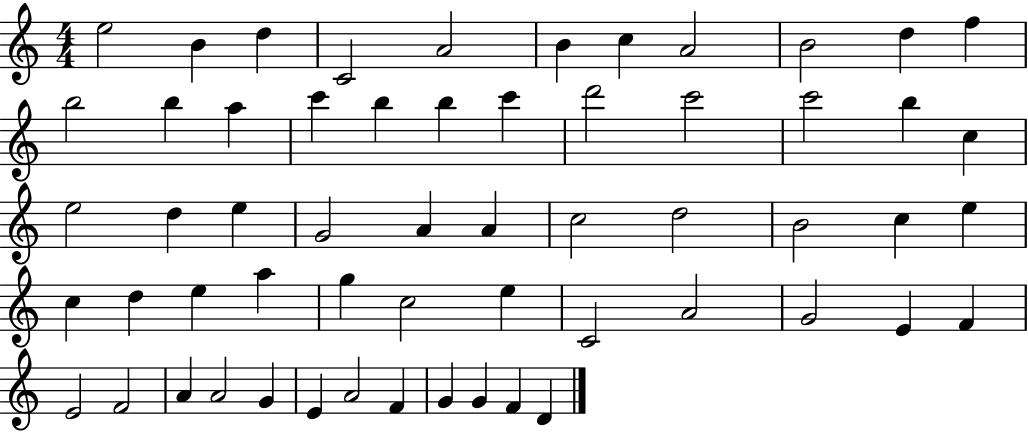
{
  \clef treble
  \numericTimeSignature
  \time 4/4
  \key c \major
  e''2 b'4 d''4 | c'2 a'2 | b'4 c''4 a'2 | b'2 d''4 f''4 | \break b''2 b''4 a''4 | c'''4 b''4 b''4 c'''4 | d'''2 c'''2 | c'''2 b''4 c''4 | \break e''2 d''4 e''4 | g'2 a'4 a'4 | c''2 d''2 | b'2 c''4 e''4 | \break c''4 d''4 e''4 a''4 | g''4 c''2 e''4 | c'2 a'2 | g'2 e'4 f'4 | \break e'2 f'2 | a'4 a'2 g'4 | e'4 a'2 f'4 | g'4 g'4 f'4 d'4 | \break \bar "|."
}